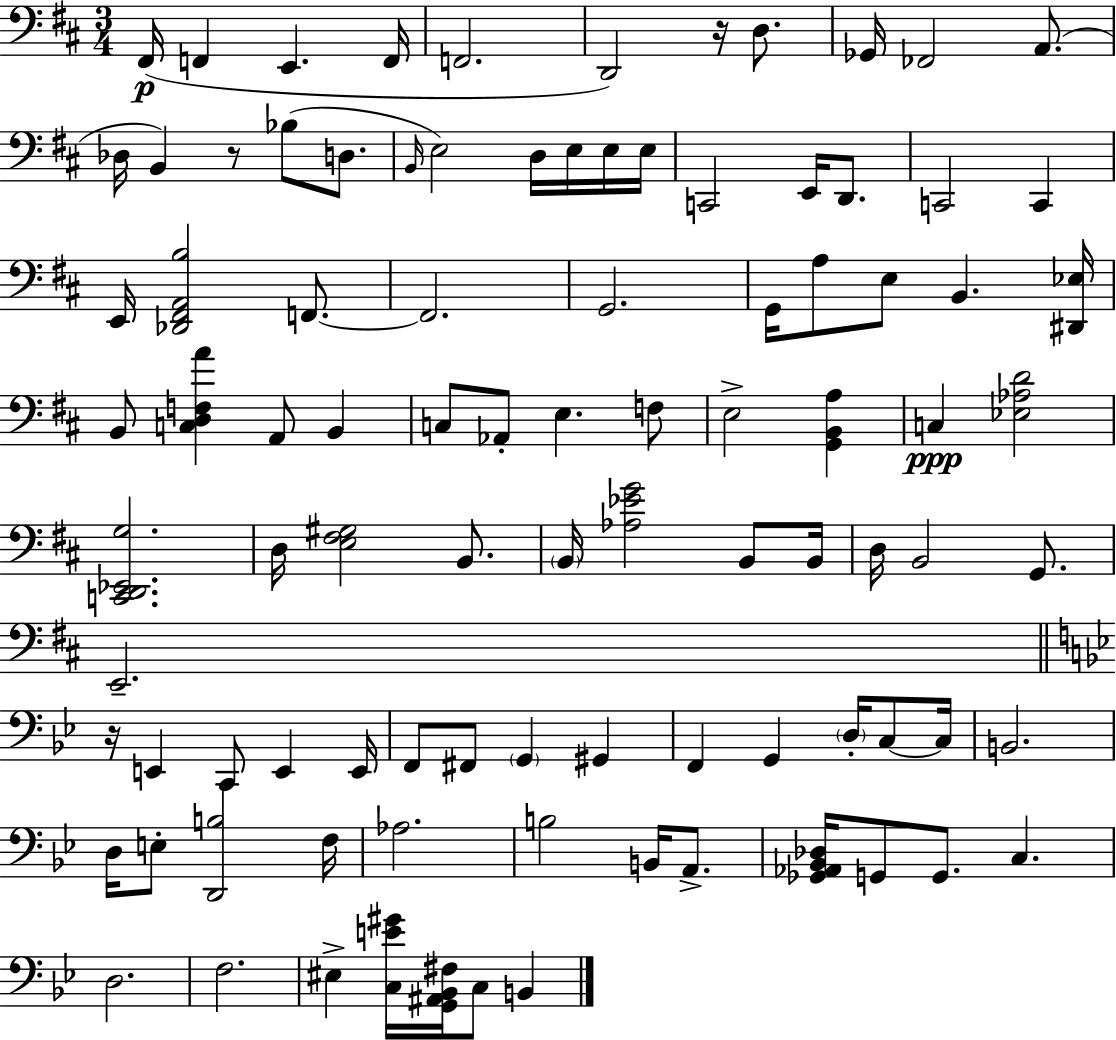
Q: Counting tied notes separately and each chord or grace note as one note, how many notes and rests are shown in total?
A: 95